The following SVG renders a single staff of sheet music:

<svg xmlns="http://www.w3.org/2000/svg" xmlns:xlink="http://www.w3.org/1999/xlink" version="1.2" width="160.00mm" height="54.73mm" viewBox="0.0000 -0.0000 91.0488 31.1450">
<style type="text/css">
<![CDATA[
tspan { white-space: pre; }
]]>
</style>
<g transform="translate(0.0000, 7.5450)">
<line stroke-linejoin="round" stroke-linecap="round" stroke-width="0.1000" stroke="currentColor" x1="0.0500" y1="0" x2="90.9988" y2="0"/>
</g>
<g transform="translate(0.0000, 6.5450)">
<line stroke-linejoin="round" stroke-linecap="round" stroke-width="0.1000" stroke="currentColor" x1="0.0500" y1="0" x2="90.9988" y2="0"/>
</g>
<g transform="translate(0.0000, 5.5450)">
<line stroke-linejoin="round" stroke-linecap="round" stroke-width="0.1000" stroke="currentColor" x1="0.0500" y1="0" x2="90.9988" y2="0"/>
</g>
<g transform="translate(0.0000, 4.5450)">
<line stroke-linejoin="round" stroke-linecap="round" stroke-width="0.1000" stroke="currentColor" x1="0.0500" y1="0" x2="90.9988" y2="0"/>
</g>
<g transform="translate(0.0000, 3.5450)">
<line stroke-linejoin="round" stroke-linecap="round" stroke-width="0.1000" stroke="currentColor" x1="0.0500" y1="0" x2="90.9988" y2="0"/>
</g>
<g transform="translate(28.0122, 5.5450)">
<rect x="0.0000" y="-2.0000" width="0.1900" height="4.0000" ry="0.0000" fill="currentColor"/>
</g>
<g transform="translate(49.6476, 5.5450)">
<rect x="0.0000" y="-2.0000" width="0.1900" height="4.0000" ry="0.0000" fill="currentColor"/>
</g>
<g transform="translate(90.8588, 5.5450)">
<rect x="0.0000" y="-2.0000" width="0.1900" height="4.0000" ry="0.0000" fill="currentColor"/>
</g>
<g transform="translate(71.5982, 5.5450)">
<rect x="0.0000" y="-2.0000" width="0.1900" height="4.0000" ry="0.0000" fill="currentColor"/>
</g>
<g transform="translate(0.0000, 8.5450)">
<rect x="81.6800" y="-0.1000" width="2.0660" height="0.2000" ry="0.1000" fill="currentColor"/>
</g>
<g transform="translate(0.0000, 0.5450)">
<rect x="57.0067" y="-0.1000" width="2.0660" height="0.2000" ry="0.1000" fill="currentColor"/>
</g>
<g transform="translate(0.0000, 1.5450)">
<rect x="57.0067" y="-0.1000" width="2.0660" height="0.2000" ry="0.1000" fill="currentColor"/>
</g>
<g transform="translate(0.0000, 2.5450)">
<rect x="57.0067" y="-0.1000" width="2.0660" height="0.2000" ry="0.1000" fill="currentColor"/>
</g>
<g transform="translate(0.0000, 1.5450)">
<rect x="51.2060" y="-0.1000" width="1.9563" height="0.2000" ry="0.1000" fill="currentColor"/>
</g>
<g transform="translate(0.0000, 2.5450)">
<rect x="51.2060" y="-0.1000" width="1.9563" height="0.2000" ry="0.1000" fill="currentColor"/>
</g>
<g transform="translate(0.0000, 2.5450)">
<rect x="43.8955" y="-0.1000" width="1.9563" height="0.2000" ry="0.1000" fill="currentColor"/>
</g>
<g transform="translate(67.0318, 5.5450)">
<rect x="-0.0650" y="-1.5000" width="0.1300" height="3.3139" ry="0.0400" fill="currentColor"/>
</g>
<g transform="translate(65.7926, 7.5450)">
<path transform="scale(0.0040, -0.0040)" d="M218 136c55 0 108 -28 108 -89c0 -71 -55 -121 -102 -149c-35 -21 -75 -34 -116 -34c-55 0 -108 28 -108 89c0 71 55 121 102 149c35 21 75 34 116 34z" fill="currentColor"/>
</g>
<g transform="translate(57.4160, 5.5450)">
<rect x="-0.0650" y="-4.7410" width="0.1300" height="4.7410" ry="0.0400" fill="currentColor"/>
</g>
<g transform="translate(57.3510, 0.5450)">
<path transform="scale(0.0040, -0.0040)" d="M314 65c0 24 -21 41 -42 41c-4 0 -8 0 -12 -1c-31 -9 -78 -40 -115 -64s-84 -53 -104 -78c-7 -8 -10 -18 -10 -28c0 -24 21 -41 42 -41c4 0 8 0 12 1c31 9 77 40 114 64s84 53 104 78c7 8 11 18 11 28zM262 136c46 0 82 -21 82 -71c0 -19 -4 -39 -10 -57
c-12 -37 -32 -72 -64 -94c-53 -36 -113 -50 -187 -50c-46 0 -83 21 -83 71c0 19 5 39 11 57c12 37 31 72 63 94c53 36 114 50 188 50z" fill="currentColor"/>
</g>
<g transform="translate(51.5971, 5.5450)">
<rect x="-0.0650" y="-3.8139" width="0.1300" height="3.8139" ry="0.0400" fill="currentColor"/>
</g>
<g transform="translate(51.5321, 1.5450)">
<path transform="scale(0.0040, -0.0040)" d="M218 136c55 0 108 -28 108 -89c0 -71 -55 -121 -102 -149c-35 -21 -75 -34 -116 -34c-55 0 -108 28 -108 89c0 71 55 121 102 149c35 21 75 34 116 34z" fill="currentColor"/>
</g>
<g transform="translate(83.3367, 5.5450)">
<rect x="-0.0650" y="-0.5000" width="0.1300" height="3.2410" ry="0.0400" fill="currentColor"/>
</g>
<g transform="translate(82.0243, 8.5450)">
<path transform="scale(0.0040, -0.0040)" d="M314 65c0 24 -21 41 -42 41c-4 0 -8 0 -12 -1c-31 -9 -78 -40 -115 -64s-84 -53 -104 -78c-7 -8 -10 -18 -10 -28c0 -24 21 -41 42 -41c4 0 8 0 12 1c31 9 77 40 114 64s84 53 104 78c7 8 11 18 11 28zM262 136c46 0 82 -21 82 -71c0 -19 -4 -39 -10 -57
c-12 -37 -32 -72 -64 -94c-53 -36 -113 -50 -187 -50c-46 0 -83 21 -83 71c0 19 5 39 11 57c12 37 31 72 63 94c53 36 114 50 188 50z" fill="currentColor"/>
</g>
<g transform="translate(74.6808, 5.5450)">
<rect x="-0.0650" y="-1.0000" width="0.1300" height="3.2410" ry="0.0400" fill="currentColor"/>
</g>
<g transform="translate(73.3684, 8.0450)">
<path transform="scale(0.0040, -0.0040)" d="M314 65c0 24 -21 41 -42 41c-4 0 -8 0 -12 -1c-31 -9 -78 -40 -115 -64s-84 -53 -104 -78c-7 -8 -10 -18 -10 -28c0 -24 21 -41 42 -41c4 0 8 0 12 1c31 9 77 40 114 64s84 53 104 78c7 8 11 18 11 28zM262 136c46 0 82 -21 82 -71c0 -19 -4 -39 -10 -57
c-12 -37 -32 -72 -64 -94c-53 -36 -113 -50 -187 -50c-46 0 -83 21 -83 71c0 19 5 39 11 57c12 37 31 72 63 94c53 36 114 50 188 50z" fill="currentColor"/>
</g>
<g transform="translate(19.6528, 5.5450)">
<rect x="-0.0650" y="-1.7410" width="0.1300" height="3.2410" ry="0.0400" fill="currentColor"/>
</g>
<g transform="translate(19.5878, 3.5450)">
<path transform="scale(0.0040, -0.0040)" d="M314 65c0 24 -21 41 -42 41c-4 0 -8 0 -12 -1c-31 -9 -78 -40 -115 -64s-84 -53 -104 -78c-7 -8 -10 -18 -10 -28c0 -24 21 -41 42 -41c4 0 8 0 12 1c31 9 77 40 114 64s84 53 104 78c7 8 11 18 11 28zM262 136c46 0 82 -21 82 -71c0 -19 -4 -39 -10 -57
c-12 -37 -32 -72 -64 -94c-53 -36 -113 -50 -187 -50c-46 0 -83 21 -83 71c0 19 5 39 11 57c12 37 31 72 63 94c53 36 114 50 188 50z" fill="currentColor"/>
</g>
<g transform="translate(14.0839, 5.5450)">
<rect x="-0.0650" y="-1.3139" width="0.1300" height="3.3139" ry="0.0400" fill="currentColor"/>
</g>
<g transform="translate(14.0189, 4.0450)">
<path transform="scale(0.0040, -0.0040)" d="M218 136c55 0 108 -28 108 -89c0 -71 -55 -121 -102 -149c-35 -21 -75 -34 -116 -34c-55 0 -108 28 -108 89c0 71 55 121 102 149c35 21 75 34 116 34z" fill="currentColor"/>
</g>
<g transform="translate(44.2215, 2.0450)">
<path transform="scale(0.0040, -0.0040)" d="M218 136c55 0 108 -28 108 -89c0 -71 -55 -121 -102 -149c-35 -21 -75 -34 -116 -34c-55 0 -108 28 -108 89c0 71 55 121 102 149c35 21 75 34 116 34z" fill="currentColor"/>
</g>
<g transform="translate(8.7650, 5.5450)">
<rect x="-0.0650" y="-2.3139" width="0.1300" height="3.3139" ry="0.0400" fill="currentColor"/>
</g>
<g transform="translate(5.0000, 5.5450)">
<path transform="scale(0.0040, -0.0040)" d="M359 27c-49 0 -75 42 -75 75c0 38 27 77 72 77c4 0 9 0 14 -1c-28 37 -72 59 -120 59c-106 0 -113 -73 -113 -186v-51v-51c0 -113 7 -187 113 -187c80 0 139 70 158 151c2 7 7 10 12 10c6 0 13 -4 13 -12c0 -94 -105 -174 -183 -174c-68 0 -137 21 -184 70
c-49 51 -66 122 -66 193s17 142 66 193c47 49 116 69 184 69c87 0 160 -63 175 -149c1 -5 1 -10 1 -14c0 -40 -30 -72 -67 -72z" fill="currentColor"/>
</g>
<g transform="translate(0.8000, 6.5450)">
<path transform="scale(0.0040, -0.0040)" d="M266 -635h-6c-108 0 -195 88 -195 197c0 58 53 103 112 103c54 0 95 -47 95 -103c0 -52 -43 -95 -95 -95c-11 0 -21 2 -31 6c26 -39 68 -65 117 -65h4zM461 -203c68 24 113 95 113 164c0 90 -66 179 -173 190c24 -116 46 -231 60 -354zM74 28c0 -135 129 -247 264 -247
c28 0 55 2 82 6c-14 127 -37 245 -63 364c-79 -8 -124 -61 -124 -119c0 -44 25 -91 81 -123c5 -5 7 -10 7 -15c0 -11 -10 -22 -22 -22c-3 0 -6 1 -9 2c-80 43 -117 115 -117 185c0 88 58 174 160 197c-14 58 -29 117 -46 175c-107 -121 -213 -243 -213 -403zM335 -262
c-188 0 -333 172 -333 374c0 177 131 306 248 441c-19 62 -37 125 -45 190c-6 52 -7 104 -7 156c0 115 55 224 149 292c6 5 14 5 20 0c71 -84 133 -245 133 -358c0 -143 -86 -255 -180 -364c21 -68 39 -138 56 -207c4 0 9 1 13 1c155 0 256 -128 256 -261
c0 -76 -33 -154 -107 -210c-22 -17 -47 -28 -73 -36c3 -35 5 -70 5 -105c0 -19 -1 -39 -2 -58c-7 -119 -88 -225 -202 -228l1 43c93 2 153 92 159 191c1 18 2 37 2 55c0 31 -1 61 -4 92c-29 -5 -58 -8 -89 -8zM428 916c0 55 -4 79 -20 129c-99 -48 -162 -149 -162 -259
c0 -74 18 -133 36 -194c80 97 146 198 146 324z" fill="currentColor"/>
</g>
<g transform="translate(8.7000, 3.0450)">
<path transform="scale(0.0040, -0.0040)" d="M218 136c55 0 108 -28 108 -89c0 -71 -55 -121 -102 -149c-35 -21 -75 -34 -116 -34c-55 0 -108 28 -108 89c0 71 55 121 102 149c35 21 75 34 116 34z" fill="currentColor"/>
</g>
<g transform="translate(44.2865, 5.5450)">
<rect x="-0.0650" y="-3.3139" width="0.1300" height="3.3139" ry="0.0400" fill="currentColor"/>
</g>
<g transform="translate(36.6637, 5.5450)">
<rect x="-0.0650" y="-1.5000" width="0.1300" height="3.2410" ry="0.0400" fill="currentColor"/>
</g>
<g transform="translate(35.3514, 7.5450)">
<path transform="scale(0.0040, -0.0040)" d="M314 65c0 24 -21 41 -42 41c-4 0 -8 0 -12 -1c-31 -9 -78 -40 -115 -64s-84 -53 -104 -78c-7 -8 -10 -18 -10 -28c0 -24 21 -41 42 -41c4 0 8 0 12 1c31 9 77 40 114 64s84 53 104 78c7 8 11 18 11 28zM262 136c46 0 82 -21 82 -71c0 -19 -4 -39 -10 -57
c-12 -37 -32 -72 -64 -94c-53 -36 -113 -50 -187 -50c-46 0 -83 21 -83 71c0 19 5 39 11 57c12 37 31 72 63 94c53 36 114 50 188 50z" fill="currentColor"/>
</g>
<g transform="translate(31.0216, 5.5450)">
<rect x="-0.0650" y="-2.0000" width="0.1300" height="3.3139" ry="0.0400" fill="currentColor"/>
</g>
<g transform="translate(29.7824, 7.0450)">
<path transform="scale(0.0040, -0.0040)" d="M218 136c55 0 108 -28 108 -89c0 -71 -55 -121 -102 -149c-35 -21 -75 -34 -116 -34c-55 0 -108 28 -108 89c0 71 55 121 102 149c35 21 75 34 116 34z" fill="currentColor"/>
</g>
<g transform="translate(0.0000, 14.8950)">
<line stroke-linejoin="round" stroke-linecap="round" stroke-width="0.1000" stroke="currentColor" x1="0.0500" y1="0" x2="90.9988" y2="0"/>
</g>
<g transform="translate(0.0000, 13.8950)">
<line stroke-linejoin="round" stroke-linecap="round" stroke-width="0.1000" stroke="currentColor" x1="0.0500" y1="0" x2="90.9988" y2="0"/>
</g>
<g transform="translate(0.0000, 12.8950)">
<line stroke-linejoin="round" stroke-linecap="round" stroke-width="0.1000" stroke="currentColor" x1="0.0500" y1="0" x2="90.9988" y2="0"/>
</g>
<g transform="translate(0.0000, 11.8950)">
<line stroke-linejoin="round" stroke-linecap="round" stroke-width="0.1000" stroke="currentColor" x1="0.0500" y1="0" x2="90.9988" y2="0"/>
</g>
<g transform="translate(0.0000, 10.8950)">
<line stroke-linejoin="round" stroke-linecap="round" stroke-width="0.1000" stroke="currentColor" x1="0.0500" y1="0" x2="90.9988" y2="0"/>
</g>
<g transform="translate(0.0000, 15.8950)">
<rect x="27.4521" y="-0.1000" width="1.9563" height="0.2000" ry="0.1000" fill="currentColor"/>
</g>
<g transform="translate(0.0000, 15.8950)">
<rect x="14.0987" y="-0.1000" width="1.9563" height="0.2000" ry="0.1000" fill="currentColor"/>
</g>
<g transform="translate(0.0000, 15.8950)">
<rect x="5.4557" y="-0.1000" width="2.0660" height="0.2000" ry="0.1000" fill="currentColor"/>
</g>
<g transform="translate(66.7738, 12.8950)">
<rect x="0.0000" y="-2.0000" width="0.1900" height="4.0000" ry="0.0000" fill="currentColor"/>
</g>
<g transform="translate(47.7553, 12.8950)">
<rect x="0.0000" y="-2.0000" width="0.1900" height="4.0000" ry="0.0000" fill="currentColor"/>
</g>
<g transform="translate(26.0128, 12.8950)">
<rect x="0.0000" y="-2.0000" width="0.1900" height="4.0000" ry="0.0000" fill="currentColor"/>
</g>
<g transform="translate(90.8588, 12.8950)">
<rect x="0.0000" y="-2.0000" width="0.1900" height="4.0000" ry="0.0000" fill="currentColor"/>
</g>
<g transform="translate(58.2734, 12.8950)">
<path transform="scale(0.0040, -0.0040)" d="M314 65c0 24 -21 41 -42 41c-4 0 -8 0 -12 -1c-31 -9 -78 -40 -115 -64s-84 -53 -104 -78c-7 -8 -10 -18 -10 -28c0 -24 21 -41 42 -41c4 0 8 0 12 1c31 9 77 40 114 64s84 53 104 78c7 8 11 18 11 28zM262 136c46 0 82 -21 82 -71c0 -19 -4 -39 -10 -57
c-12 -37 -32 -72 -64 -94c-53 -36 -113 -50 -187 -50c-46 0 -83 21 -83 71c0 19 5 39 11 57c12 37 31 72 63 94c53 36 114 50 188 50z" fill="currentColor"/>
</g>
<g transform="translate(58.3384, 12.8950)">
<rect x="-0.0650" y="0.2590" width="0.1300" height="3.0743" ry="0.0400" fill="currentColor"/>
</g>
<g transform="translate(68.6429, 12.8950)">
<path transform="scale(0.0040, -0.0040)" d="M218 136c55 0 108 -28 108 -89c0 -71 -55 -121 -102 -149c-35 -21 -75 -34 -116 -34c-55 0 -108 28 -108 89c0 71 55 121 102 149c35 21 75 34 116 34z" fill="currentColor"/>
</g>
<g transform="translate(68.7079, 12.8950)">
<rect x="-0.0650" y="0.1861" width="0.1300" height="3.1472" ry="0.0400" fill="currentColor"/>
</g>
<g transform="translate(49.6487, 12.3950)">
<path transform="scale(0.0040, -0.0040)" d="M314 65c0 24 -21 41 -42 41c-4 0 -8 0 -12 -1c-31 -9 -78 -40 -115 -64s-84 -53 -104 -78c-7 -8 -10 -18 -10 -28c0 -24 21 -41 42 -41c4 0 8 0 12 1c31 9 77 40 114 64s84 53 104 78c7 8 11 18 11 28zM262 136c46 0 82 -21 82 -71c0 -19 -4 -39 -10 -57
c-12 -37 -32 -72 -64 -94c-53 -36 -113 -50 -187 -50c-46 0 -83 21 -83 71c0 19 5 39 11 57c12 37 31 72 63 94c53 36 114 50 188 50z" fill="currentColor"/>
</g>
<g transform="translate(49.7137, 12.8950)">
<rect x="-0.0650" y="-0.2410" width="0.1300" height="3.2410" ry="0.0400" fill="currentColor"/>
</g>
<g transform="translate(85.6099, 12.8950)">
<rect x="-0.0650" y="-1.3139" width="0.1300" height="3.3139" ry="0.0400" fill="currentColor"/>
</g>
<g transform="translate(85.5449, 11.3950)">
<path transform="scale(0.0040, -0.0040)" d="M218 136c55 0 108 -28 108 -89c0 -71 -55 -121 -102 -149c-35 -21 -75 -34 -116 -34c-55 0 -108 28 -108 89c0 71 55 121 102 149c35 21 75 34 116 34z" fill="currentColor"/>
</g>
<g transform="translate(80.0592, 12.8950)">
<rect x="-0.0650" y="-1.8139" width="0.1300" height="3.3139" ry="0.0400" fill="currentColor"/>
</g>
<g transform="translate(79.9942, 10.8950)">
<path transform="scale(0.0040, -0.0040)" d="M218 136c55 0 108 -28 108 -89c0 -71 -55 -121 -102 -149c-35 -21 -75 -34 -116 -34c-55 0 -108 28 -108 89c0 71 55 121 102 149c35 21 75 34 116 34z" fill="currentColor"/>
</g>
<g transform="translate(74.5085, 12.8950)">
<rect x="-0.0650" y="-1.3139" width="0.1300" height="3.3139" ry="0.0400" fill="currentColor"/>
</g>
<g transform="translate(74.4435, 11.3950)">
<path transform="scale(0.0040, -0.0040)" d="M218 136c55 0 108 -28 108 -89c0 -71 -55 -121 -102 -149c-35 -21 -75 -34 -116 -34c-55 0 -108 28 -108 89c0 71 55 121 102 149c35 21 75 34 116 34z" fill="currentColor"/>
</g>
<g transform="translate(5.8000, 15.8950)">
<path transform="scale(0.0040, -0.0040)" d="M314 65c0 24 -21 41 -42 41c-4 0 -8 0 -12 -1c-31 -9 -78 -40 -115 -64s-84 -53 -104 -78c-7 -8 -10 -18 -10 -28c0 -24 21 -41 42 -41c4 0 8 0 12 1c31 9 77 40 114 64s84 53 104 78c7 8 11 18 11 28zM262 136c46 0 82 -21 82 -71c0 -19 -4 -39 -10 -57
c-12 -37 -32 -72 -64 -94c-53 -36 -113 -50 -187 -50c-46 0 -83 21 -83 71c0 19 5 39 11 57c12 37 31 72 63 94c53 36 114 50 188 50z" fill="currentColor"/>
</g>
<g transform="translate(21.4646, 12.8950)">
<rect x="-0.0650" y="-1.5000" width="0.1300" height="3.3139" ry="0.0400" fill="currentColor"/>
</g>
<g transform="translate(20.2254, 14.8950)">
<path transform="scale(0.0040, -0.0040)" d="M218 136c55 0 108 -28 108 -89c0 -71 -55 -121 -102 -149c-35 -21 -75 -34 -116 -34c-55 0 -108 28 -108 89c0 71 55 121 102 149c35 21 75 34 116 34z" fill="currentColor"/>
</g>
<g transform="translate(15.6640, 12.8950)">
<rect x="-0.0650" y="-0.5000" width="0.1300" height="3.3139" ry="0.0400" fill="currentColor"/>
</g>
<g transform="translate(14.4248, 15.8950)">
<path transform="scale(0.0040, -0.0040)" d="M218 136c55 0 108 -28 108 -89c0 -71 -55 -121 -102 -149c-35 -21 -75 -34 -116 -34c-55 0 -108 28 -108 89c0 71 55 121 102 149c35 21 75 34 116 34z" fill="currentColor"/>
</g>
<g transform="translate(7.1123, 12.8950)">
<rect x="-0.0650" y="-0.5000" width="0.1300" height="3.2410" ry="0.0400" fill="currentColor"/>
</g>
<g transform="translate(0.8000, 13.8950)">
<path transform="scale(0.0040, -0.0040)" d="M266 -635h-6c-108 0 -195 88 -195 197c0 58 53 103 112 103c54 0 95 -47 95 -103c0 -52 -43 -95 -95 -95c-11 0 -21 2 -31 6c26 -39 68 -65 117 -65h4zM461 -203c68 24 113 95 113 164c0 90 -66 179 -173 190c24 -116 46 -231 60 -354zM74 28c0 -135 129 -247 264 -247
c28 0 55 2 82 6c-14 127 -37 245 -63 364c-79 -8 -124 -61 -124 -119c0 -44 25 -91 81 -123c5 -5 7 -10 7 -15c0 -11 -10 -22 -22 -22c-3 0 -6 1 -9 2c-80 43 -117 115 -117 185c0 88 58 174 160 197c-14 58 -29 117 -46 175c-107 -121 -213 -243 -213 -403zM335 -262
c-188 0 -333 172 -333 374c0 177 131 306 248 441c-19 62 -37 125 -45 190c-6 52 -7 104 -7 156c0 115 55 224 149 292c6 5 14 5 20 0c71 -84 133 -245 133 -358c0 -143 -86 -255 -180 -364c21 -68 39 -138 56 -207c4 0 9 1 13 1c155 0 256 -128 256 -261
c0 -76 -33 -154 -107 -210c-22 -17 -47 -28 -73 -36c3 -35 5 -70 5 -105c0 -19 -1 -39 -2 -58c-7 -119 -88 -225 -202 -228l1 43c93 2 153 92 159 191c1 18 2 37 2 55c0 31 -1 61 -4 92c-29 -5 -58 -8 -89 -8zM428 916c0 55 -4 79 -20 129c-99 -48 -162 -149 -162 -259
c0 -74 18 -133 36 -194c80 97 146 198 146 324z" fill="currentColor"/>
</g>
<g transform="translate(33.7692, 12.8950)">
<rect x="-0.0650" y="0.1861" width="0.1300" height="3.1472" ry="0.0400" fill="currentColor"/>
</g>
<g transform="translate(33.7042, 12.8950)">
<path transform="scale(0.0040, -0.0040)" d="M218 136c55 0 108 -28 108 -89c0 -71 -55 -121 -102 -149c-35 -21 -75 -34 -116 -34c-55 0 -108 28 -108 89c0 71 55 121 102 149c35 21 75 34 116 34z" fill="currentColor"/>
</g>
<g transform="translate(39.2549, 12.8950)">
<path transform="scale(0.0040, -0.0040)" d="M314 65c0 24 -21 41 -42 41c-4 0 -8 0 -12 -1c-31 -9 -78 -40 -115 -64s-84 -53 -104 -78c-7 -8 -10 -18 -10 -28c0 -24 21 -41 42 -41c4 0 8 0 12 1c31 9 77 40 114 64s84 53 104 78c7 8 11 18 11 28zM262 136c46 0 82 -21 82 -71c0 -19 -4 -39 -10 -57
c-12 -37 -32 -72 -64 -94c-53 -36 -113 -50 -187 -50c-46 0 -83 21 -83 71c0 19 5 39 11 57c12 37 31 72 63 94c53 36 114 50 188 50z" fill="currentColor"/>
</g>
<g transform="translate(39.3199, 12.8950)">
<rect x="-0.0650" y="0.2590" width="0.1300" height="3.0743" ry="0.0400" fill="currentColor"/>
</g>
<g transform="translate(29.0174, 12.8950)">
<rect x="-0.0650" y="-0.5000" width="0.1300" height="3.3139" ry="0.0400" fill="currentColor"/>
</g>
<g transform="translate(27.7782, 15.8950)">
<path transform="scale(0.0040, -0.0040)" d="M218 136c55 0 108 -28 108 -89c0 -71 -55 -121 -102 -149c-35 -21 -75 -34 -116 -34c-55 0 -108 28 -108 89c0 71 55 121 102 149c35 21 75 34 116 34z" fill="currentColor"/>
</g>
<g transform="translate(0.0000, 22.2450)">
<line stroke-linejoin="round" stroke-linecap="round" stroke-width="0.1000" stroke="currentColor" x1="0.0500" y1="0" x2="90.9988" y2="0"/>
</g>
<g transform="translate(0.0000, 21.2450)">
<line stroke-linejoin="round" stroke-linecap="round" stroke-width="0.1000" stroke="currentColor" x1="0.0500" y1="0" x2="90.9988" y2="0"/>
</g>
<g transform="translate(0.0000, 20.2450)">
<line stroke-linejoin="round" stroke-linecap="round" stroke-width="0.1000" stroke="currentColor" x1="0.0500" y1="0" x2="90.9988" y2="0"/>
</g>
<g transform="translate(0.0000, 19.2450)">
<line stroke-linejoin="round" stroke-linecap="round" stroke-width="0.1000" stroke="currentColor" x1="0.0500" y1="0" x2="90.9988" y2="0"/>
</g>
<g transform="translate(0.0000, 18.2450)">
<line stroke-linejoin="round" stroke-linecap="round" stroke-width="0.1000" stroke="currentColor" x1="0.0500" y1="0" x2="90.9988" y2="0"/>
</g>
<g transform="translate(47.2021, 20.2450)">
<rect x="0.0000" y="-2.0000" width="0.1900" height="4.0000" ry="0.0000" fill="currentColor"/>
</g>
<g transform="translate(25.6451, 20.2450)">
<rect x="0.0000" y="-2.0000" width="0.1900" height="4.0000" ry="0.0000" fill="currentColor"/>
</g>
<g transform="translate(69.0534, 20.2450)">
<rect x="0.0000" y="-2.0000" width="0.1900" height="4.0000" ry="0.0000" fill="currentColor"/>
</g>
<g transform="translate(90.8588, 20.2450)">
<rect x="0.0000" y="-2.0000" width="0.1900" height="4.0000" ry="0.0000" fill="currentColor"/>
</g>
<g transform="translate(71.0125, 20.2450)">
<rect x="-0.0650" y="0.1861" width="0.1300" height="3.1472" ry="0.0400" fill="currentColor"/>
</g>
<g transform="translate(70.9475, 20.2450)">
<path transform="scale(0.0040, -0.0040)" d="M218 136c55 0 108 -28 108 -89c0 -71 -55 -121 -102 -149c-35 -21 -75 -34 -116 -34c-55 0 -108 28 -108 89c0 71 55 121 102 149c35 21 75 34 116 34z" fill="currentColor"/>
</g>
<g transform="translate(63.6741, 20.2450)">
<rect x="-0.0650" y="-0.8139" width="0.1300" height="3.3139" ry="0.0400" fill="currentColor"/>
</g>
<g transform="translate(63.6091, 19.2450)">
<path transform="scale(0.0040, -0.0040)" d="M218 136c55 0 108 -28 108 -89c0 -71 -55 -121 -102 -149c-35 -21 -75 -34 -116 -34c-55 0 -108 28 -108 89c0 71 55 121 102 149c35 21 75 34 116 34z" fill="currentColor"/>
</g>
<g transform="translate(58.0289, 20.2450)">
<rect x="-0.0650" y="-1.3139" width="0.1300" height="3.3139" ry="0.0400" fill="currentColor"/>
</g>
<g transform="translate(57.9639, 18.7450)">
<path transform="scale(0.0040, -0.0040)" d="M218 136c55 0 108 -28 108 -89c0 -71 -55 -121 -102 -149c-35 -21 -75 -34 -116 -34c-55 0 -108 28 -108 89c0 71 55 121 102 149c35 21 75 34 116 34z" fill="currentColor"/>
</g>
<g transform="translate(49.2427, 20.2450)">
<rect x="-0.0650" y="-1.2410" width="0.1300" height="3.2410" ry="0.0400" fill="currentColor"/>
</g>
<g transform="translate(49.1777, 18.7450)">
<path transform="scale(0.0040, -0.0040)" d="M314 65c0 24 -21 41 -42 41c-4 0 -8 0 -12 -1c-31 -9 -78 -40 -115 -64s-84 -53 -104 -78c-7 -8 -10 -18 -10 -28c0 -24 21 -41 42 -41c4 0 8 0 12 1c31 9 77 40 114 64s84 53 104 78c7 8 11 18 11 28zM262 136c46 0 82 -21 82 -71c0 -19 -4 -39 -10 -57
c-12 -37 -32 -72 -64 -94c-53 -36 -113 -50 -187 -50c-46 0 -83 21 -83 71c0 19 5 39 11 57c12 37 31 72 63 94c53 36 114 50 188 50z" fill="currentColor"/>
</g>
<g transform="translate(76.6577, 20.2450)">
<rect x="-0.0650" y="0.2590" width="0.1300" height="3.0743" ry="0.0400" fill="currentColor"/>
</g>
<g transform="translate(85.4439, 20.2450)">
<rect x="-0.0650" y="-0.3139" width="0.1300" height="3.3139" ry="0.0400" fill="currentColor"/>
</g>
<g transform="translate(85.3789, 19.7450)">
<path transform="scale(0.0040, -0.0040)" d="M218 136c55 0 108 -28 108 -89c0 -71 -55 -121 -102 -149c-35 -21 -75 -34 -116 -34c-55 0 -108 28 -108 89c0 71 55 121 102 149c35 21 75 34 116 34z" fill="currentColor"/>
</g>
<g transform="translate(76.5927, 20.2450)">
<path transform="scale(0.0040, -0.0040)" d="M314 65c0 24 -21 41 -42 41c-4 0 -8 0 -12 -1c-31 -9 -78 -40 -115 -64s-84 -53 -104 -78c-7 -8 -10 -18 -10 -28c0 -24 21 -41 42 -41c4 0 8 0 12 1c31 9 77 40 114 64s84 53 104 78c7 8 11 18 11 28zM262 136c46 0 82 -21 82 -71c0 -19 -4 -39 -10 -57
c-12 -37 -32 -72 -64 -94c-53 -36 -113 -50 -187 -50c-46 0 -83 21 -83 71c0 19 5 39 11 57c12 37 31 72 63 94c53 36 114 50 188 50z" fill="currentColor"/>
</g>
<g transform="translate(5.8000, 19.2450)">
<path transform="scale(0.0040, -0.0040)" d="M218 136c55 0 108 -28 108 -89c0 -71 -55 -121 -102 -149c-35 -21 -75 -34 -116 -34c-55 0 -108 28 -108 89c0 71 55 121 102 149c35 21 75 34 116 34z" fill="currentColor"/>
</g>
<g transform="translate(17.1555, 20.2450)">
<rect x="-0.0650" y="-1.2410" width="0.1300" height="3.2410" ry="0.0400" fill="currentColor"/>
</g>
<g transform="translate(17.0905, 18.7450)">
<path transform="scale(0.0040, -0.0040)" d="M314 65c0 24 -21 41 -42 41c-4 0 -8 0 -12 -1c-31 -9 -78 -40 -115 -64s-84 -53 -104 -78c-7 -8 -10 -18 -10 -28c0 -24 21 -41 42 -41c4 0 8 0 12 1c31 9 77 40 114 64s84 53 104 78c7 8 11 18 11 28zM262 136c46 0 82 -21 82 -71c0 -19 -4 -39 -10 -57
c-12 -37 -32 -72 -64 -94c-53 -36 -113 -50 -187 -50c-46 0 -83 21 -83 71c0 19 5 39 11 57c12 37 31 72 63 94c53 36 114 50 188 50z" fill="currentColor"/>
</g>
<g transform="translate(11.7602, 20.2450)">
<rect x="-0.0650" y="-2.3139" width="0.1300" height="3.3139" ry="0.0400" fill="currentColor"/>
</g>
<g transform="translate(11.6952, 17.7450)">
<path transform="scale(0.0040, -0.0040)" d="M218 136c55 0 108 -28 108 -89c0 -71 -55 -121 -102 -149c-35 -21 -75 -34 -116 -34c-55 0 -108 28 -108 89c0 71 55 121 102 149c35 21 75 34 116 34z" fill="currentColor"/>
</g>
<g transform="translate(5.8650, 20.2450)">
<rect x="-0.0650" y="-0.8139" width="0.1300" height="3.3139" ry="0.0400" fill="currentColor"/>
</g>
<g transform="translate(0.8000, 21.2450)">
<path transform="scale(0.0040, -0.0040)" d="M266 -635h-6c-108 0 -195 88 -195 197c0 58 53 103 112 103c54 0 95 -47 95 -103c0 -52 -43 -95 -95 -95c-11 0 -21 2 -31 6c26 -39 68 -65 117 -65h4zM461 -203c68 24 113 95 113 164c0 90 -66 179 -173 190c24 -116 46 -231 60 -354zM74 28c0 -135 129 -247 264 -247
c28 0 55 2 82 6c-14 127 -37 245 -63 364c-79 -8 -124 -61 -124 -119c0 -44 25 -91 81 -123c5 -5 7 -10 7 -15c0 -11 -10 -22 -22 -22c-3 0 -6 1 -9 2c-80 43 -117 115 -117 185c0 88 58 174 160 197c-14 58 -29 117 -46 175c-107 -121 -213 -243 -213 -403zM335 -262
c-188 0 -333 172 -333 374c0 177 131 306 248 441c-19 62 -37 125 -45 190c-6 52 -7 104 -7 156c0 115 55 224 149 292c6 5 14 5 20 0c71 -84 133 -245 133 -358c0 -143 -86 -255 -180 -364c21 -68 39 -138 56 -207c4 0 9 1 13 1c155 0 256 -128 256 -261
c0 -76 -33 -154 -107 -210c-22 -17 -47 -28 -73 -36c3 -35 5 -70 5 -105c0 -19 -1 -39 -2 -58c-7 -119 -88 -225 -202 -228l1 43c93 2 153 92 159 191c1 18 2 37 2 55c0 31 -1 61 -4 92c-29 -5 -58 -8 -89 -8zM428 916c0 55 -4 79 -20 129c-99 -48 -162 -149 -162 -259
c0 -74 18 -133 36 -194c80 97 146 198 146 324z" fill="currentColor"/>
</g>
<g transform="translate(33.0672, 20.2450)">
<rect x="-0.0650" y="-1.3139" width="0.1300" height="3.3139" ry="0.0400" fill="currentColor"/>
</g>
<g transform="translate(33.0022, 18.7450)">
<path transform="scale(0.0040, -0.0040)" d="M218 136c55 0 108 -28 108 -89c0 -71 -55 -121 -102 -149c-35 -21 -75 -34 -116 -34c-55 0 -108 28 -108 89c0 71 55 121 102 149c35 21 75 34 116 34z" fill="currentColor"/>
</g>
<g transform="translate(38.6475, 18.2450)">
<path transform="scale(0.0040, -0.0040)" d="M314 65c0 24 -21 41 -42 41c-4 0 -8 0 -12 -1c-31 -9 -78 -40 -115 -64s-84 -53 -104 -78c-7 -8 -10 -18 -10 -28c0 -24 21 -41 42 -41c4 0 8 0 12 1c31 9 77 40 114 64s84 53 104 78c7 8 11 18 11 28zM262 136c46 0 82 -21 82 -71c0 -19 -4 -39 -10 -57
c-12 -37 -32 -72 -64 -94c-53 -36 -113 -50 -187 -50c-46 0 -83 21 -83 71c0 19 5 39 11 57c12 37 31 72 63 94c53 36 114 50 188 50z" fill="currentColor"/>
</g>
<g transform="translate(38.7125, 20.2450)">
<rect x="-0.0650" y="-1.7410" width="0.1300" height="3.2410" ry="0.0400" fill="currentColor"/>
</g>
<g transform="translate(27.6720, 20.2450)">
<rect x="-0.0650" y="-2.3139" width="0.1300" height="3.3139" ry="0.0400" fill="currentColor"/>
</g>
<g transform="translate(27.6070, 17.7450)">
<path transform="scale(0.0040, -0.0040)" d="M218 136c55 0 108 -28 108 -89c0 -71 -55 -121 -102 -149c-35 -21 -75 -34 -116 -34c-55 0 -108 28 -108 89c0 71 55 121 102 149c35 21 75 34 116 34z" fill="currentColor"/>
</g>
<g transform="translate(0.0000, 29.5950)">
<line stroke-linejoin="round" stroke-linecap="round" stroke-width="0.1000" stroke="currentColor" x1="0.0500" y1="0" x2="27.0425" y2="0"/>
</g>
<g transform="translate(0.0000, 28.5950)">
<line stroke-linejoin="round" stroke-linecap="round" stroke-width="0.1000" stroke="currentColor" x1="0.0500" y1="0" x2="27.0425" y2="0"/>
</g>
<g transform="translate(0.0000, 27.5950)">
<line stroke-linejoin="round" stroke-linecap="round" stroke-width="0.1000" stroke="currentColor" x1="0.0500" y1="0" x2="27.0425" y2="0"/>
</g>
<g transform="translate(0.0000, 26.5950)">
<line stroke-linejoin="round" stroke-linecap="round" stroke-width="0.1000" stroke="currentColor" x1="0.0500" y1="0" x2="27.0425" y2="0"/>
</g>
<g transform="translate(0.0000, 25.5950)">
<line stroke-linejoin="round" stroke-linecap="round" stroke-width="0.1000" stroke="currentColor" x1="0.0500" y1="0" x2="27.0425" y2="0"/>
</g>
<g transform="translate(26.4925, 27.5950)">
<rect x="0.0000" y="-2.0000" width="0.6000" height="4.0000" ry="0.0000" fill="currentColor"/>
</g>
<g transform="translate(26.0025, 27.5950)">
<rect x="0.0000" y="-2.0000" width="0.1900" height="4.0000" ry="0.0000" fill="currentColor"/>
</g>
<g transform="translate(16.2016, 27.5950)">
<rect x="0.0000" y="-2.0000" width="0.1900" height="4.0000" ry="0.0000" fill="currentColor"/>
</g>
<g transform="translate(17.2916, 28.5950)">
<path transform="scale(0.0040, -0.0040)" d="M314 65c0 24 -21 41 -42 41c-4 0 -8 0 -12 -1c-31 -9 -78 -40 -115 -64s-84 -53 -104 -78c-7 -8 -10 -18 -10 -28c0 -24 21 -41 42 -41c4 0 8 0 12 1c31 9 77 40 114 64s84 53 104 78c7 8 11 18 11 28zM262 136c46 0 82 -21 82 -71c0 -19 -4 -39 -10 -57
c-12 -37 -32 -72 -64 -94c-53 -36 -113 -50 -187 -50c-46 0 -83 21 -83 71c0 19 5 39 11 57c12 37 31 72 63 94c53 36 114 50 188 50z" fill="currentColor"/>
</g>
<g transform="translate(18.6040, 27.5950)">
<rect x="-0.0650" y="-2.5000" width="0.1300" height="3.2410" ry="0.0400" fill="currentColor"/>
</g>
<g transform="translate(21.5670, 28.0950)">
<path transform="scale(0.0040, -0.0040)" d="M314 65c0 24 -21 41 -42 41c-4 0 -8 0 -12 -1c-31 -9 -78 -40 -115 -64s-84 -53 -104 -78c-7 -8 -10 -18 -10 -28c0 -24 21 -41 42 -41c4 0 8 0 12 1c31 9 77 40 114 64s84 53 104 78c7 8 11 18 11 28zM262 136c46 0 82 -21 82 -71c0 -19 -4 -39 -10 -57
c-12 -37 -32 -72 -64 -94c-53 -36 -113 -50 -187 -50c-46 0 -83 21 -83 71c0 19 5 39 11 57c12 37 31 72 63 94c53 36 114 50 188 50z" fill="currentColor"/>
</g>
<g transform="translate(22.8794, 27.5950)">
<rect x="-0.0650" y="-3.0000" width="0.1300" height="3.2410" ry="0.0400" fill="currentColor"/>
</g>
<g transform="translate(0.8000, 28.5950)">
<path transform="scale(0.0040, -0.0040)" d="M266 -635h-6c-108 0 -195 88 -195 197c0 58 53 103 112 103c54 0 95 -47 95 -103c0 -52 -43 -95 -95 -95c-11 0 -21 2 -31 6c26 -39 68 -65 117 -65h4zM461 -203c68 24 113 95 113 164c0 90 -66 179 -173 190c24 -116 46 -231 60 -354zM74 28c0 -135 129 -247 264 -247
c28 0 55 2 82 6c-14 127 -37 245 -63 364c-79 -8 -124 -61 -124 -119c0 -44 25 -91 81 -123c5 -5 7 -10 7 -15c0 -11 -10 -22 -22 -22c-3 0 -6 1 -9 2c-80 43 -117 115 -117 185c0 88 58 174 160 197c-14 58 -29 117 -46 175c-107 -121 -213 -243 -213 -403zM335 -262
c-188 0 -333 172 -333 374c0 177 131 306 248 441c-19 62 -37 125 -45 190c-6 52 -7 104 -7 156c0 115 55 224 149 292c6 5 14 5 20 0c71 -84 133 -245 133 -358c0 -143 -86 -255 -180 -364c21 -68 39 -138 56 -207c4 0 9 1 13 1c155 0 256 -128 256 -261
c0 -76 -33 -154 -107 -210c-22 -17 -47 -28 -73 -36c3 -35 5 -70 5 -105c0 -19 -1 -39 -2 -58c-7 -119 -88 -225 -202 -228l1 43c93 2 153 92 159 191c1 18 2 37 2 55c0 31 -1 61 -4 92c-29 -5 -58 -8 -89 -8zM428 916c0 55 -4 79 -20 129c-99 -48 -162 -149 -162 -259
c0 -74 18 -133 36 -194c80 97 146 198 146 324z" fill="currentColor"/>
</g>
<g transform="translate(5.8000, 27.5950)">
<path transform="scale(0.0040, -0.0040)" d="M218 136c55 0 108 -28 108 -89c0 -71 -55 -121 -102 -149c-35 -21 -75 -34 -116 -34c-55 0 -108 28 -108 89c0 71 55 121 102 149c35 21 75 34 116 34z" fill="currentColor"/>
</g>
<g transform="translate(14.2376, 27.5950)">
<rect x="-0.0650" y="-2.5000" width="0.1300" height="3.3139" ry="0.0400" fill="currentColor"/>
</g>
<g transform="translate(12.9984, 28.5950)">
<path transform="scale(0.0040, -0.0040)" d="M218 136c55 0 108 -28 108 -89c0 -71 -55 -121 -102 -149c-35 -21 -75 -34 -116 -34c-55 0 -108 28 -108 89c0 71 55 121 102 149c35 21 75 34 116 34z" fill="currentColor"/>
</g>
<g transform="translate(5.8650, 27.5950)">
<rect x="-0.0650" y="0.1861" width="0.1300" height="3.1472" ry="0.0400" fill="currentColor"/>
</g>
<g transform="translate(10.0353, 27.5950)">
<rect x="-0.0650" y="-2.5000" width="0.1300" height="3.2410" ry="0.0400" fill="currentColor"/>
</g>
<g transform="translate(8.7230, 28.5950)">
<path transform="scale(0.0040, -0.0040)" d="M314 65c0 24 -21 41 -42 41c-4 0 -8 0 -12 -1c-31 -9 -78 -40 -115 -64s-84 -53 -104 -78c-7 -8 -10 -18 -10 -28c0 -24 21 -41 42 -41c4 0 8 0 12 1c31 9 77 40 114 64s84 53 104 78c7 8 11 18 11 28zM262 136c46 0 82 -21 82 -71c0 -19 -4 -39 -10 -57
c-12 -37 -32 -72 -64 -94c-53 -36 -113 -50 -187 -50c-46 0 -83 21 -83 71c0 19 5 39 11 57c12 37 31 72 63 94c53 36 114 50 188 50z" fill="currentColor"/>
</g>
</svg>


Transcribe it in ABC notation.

X:1
T:
M:C
L:1/8
K:C
g2 e2 f4 | F2 E4 b2 | c'2 e'4 E2 | D4 C4 |
C4 C2 E2 | C2 B2 B4 | c4 B4 | B2 e2 f2 e2 |
d2 g2 e4 | g2 e2 f4 | e4 e2 d2 | B2 B4 c2 |
B2 G4 G2 | G4 A4 |]